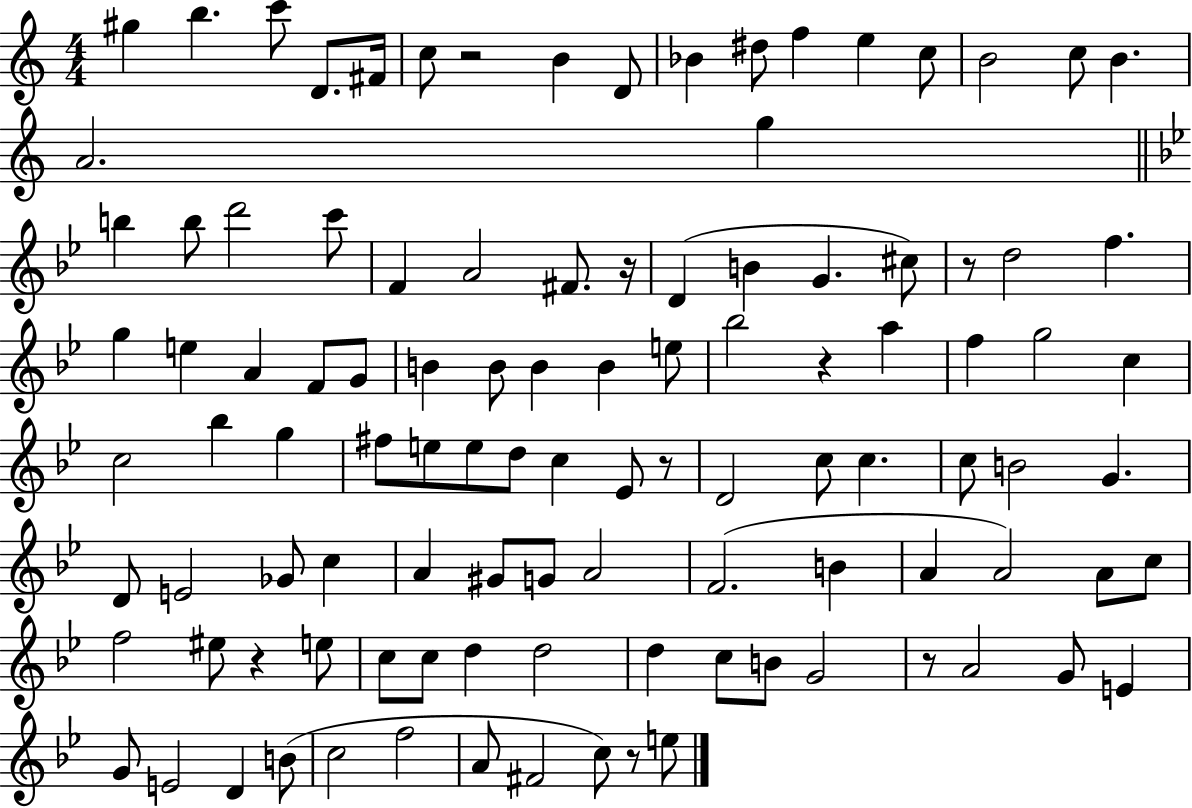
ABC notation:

X:1
T:
M:4/4
L:1/8
K:C
^g2 b3 c' D3/2 ^F/2 | c z4 B2 D | _B2 ^d f2 e2 c | B4 c B3 |
A6 g2 ||
K:Bb
=b2 =b d'4 c' | F2 A4 ^F3/2 z/2 | (D2 =B2 G3 ^c) | z d4 f3 |
g2 =e2 A2 F G | =B2 =B =B2 =B2 =e | b4 z2 a2 | f2 g4 c2 |
c4 b2 g2 | ^f =e =e d c2 _E z | D4 c c3 | c =B4 G3 |
D =E4 _G c2 | A2 ^G =G A4 | (F6 =B2 | A2 A4) A c |
f4 ^e z2 =e | c c d2 d4 | d2 c =B G4 | z A4 G =E2 |
G =E4 D2 (=B | c4 f4 | A ^F4 c) z =e |]